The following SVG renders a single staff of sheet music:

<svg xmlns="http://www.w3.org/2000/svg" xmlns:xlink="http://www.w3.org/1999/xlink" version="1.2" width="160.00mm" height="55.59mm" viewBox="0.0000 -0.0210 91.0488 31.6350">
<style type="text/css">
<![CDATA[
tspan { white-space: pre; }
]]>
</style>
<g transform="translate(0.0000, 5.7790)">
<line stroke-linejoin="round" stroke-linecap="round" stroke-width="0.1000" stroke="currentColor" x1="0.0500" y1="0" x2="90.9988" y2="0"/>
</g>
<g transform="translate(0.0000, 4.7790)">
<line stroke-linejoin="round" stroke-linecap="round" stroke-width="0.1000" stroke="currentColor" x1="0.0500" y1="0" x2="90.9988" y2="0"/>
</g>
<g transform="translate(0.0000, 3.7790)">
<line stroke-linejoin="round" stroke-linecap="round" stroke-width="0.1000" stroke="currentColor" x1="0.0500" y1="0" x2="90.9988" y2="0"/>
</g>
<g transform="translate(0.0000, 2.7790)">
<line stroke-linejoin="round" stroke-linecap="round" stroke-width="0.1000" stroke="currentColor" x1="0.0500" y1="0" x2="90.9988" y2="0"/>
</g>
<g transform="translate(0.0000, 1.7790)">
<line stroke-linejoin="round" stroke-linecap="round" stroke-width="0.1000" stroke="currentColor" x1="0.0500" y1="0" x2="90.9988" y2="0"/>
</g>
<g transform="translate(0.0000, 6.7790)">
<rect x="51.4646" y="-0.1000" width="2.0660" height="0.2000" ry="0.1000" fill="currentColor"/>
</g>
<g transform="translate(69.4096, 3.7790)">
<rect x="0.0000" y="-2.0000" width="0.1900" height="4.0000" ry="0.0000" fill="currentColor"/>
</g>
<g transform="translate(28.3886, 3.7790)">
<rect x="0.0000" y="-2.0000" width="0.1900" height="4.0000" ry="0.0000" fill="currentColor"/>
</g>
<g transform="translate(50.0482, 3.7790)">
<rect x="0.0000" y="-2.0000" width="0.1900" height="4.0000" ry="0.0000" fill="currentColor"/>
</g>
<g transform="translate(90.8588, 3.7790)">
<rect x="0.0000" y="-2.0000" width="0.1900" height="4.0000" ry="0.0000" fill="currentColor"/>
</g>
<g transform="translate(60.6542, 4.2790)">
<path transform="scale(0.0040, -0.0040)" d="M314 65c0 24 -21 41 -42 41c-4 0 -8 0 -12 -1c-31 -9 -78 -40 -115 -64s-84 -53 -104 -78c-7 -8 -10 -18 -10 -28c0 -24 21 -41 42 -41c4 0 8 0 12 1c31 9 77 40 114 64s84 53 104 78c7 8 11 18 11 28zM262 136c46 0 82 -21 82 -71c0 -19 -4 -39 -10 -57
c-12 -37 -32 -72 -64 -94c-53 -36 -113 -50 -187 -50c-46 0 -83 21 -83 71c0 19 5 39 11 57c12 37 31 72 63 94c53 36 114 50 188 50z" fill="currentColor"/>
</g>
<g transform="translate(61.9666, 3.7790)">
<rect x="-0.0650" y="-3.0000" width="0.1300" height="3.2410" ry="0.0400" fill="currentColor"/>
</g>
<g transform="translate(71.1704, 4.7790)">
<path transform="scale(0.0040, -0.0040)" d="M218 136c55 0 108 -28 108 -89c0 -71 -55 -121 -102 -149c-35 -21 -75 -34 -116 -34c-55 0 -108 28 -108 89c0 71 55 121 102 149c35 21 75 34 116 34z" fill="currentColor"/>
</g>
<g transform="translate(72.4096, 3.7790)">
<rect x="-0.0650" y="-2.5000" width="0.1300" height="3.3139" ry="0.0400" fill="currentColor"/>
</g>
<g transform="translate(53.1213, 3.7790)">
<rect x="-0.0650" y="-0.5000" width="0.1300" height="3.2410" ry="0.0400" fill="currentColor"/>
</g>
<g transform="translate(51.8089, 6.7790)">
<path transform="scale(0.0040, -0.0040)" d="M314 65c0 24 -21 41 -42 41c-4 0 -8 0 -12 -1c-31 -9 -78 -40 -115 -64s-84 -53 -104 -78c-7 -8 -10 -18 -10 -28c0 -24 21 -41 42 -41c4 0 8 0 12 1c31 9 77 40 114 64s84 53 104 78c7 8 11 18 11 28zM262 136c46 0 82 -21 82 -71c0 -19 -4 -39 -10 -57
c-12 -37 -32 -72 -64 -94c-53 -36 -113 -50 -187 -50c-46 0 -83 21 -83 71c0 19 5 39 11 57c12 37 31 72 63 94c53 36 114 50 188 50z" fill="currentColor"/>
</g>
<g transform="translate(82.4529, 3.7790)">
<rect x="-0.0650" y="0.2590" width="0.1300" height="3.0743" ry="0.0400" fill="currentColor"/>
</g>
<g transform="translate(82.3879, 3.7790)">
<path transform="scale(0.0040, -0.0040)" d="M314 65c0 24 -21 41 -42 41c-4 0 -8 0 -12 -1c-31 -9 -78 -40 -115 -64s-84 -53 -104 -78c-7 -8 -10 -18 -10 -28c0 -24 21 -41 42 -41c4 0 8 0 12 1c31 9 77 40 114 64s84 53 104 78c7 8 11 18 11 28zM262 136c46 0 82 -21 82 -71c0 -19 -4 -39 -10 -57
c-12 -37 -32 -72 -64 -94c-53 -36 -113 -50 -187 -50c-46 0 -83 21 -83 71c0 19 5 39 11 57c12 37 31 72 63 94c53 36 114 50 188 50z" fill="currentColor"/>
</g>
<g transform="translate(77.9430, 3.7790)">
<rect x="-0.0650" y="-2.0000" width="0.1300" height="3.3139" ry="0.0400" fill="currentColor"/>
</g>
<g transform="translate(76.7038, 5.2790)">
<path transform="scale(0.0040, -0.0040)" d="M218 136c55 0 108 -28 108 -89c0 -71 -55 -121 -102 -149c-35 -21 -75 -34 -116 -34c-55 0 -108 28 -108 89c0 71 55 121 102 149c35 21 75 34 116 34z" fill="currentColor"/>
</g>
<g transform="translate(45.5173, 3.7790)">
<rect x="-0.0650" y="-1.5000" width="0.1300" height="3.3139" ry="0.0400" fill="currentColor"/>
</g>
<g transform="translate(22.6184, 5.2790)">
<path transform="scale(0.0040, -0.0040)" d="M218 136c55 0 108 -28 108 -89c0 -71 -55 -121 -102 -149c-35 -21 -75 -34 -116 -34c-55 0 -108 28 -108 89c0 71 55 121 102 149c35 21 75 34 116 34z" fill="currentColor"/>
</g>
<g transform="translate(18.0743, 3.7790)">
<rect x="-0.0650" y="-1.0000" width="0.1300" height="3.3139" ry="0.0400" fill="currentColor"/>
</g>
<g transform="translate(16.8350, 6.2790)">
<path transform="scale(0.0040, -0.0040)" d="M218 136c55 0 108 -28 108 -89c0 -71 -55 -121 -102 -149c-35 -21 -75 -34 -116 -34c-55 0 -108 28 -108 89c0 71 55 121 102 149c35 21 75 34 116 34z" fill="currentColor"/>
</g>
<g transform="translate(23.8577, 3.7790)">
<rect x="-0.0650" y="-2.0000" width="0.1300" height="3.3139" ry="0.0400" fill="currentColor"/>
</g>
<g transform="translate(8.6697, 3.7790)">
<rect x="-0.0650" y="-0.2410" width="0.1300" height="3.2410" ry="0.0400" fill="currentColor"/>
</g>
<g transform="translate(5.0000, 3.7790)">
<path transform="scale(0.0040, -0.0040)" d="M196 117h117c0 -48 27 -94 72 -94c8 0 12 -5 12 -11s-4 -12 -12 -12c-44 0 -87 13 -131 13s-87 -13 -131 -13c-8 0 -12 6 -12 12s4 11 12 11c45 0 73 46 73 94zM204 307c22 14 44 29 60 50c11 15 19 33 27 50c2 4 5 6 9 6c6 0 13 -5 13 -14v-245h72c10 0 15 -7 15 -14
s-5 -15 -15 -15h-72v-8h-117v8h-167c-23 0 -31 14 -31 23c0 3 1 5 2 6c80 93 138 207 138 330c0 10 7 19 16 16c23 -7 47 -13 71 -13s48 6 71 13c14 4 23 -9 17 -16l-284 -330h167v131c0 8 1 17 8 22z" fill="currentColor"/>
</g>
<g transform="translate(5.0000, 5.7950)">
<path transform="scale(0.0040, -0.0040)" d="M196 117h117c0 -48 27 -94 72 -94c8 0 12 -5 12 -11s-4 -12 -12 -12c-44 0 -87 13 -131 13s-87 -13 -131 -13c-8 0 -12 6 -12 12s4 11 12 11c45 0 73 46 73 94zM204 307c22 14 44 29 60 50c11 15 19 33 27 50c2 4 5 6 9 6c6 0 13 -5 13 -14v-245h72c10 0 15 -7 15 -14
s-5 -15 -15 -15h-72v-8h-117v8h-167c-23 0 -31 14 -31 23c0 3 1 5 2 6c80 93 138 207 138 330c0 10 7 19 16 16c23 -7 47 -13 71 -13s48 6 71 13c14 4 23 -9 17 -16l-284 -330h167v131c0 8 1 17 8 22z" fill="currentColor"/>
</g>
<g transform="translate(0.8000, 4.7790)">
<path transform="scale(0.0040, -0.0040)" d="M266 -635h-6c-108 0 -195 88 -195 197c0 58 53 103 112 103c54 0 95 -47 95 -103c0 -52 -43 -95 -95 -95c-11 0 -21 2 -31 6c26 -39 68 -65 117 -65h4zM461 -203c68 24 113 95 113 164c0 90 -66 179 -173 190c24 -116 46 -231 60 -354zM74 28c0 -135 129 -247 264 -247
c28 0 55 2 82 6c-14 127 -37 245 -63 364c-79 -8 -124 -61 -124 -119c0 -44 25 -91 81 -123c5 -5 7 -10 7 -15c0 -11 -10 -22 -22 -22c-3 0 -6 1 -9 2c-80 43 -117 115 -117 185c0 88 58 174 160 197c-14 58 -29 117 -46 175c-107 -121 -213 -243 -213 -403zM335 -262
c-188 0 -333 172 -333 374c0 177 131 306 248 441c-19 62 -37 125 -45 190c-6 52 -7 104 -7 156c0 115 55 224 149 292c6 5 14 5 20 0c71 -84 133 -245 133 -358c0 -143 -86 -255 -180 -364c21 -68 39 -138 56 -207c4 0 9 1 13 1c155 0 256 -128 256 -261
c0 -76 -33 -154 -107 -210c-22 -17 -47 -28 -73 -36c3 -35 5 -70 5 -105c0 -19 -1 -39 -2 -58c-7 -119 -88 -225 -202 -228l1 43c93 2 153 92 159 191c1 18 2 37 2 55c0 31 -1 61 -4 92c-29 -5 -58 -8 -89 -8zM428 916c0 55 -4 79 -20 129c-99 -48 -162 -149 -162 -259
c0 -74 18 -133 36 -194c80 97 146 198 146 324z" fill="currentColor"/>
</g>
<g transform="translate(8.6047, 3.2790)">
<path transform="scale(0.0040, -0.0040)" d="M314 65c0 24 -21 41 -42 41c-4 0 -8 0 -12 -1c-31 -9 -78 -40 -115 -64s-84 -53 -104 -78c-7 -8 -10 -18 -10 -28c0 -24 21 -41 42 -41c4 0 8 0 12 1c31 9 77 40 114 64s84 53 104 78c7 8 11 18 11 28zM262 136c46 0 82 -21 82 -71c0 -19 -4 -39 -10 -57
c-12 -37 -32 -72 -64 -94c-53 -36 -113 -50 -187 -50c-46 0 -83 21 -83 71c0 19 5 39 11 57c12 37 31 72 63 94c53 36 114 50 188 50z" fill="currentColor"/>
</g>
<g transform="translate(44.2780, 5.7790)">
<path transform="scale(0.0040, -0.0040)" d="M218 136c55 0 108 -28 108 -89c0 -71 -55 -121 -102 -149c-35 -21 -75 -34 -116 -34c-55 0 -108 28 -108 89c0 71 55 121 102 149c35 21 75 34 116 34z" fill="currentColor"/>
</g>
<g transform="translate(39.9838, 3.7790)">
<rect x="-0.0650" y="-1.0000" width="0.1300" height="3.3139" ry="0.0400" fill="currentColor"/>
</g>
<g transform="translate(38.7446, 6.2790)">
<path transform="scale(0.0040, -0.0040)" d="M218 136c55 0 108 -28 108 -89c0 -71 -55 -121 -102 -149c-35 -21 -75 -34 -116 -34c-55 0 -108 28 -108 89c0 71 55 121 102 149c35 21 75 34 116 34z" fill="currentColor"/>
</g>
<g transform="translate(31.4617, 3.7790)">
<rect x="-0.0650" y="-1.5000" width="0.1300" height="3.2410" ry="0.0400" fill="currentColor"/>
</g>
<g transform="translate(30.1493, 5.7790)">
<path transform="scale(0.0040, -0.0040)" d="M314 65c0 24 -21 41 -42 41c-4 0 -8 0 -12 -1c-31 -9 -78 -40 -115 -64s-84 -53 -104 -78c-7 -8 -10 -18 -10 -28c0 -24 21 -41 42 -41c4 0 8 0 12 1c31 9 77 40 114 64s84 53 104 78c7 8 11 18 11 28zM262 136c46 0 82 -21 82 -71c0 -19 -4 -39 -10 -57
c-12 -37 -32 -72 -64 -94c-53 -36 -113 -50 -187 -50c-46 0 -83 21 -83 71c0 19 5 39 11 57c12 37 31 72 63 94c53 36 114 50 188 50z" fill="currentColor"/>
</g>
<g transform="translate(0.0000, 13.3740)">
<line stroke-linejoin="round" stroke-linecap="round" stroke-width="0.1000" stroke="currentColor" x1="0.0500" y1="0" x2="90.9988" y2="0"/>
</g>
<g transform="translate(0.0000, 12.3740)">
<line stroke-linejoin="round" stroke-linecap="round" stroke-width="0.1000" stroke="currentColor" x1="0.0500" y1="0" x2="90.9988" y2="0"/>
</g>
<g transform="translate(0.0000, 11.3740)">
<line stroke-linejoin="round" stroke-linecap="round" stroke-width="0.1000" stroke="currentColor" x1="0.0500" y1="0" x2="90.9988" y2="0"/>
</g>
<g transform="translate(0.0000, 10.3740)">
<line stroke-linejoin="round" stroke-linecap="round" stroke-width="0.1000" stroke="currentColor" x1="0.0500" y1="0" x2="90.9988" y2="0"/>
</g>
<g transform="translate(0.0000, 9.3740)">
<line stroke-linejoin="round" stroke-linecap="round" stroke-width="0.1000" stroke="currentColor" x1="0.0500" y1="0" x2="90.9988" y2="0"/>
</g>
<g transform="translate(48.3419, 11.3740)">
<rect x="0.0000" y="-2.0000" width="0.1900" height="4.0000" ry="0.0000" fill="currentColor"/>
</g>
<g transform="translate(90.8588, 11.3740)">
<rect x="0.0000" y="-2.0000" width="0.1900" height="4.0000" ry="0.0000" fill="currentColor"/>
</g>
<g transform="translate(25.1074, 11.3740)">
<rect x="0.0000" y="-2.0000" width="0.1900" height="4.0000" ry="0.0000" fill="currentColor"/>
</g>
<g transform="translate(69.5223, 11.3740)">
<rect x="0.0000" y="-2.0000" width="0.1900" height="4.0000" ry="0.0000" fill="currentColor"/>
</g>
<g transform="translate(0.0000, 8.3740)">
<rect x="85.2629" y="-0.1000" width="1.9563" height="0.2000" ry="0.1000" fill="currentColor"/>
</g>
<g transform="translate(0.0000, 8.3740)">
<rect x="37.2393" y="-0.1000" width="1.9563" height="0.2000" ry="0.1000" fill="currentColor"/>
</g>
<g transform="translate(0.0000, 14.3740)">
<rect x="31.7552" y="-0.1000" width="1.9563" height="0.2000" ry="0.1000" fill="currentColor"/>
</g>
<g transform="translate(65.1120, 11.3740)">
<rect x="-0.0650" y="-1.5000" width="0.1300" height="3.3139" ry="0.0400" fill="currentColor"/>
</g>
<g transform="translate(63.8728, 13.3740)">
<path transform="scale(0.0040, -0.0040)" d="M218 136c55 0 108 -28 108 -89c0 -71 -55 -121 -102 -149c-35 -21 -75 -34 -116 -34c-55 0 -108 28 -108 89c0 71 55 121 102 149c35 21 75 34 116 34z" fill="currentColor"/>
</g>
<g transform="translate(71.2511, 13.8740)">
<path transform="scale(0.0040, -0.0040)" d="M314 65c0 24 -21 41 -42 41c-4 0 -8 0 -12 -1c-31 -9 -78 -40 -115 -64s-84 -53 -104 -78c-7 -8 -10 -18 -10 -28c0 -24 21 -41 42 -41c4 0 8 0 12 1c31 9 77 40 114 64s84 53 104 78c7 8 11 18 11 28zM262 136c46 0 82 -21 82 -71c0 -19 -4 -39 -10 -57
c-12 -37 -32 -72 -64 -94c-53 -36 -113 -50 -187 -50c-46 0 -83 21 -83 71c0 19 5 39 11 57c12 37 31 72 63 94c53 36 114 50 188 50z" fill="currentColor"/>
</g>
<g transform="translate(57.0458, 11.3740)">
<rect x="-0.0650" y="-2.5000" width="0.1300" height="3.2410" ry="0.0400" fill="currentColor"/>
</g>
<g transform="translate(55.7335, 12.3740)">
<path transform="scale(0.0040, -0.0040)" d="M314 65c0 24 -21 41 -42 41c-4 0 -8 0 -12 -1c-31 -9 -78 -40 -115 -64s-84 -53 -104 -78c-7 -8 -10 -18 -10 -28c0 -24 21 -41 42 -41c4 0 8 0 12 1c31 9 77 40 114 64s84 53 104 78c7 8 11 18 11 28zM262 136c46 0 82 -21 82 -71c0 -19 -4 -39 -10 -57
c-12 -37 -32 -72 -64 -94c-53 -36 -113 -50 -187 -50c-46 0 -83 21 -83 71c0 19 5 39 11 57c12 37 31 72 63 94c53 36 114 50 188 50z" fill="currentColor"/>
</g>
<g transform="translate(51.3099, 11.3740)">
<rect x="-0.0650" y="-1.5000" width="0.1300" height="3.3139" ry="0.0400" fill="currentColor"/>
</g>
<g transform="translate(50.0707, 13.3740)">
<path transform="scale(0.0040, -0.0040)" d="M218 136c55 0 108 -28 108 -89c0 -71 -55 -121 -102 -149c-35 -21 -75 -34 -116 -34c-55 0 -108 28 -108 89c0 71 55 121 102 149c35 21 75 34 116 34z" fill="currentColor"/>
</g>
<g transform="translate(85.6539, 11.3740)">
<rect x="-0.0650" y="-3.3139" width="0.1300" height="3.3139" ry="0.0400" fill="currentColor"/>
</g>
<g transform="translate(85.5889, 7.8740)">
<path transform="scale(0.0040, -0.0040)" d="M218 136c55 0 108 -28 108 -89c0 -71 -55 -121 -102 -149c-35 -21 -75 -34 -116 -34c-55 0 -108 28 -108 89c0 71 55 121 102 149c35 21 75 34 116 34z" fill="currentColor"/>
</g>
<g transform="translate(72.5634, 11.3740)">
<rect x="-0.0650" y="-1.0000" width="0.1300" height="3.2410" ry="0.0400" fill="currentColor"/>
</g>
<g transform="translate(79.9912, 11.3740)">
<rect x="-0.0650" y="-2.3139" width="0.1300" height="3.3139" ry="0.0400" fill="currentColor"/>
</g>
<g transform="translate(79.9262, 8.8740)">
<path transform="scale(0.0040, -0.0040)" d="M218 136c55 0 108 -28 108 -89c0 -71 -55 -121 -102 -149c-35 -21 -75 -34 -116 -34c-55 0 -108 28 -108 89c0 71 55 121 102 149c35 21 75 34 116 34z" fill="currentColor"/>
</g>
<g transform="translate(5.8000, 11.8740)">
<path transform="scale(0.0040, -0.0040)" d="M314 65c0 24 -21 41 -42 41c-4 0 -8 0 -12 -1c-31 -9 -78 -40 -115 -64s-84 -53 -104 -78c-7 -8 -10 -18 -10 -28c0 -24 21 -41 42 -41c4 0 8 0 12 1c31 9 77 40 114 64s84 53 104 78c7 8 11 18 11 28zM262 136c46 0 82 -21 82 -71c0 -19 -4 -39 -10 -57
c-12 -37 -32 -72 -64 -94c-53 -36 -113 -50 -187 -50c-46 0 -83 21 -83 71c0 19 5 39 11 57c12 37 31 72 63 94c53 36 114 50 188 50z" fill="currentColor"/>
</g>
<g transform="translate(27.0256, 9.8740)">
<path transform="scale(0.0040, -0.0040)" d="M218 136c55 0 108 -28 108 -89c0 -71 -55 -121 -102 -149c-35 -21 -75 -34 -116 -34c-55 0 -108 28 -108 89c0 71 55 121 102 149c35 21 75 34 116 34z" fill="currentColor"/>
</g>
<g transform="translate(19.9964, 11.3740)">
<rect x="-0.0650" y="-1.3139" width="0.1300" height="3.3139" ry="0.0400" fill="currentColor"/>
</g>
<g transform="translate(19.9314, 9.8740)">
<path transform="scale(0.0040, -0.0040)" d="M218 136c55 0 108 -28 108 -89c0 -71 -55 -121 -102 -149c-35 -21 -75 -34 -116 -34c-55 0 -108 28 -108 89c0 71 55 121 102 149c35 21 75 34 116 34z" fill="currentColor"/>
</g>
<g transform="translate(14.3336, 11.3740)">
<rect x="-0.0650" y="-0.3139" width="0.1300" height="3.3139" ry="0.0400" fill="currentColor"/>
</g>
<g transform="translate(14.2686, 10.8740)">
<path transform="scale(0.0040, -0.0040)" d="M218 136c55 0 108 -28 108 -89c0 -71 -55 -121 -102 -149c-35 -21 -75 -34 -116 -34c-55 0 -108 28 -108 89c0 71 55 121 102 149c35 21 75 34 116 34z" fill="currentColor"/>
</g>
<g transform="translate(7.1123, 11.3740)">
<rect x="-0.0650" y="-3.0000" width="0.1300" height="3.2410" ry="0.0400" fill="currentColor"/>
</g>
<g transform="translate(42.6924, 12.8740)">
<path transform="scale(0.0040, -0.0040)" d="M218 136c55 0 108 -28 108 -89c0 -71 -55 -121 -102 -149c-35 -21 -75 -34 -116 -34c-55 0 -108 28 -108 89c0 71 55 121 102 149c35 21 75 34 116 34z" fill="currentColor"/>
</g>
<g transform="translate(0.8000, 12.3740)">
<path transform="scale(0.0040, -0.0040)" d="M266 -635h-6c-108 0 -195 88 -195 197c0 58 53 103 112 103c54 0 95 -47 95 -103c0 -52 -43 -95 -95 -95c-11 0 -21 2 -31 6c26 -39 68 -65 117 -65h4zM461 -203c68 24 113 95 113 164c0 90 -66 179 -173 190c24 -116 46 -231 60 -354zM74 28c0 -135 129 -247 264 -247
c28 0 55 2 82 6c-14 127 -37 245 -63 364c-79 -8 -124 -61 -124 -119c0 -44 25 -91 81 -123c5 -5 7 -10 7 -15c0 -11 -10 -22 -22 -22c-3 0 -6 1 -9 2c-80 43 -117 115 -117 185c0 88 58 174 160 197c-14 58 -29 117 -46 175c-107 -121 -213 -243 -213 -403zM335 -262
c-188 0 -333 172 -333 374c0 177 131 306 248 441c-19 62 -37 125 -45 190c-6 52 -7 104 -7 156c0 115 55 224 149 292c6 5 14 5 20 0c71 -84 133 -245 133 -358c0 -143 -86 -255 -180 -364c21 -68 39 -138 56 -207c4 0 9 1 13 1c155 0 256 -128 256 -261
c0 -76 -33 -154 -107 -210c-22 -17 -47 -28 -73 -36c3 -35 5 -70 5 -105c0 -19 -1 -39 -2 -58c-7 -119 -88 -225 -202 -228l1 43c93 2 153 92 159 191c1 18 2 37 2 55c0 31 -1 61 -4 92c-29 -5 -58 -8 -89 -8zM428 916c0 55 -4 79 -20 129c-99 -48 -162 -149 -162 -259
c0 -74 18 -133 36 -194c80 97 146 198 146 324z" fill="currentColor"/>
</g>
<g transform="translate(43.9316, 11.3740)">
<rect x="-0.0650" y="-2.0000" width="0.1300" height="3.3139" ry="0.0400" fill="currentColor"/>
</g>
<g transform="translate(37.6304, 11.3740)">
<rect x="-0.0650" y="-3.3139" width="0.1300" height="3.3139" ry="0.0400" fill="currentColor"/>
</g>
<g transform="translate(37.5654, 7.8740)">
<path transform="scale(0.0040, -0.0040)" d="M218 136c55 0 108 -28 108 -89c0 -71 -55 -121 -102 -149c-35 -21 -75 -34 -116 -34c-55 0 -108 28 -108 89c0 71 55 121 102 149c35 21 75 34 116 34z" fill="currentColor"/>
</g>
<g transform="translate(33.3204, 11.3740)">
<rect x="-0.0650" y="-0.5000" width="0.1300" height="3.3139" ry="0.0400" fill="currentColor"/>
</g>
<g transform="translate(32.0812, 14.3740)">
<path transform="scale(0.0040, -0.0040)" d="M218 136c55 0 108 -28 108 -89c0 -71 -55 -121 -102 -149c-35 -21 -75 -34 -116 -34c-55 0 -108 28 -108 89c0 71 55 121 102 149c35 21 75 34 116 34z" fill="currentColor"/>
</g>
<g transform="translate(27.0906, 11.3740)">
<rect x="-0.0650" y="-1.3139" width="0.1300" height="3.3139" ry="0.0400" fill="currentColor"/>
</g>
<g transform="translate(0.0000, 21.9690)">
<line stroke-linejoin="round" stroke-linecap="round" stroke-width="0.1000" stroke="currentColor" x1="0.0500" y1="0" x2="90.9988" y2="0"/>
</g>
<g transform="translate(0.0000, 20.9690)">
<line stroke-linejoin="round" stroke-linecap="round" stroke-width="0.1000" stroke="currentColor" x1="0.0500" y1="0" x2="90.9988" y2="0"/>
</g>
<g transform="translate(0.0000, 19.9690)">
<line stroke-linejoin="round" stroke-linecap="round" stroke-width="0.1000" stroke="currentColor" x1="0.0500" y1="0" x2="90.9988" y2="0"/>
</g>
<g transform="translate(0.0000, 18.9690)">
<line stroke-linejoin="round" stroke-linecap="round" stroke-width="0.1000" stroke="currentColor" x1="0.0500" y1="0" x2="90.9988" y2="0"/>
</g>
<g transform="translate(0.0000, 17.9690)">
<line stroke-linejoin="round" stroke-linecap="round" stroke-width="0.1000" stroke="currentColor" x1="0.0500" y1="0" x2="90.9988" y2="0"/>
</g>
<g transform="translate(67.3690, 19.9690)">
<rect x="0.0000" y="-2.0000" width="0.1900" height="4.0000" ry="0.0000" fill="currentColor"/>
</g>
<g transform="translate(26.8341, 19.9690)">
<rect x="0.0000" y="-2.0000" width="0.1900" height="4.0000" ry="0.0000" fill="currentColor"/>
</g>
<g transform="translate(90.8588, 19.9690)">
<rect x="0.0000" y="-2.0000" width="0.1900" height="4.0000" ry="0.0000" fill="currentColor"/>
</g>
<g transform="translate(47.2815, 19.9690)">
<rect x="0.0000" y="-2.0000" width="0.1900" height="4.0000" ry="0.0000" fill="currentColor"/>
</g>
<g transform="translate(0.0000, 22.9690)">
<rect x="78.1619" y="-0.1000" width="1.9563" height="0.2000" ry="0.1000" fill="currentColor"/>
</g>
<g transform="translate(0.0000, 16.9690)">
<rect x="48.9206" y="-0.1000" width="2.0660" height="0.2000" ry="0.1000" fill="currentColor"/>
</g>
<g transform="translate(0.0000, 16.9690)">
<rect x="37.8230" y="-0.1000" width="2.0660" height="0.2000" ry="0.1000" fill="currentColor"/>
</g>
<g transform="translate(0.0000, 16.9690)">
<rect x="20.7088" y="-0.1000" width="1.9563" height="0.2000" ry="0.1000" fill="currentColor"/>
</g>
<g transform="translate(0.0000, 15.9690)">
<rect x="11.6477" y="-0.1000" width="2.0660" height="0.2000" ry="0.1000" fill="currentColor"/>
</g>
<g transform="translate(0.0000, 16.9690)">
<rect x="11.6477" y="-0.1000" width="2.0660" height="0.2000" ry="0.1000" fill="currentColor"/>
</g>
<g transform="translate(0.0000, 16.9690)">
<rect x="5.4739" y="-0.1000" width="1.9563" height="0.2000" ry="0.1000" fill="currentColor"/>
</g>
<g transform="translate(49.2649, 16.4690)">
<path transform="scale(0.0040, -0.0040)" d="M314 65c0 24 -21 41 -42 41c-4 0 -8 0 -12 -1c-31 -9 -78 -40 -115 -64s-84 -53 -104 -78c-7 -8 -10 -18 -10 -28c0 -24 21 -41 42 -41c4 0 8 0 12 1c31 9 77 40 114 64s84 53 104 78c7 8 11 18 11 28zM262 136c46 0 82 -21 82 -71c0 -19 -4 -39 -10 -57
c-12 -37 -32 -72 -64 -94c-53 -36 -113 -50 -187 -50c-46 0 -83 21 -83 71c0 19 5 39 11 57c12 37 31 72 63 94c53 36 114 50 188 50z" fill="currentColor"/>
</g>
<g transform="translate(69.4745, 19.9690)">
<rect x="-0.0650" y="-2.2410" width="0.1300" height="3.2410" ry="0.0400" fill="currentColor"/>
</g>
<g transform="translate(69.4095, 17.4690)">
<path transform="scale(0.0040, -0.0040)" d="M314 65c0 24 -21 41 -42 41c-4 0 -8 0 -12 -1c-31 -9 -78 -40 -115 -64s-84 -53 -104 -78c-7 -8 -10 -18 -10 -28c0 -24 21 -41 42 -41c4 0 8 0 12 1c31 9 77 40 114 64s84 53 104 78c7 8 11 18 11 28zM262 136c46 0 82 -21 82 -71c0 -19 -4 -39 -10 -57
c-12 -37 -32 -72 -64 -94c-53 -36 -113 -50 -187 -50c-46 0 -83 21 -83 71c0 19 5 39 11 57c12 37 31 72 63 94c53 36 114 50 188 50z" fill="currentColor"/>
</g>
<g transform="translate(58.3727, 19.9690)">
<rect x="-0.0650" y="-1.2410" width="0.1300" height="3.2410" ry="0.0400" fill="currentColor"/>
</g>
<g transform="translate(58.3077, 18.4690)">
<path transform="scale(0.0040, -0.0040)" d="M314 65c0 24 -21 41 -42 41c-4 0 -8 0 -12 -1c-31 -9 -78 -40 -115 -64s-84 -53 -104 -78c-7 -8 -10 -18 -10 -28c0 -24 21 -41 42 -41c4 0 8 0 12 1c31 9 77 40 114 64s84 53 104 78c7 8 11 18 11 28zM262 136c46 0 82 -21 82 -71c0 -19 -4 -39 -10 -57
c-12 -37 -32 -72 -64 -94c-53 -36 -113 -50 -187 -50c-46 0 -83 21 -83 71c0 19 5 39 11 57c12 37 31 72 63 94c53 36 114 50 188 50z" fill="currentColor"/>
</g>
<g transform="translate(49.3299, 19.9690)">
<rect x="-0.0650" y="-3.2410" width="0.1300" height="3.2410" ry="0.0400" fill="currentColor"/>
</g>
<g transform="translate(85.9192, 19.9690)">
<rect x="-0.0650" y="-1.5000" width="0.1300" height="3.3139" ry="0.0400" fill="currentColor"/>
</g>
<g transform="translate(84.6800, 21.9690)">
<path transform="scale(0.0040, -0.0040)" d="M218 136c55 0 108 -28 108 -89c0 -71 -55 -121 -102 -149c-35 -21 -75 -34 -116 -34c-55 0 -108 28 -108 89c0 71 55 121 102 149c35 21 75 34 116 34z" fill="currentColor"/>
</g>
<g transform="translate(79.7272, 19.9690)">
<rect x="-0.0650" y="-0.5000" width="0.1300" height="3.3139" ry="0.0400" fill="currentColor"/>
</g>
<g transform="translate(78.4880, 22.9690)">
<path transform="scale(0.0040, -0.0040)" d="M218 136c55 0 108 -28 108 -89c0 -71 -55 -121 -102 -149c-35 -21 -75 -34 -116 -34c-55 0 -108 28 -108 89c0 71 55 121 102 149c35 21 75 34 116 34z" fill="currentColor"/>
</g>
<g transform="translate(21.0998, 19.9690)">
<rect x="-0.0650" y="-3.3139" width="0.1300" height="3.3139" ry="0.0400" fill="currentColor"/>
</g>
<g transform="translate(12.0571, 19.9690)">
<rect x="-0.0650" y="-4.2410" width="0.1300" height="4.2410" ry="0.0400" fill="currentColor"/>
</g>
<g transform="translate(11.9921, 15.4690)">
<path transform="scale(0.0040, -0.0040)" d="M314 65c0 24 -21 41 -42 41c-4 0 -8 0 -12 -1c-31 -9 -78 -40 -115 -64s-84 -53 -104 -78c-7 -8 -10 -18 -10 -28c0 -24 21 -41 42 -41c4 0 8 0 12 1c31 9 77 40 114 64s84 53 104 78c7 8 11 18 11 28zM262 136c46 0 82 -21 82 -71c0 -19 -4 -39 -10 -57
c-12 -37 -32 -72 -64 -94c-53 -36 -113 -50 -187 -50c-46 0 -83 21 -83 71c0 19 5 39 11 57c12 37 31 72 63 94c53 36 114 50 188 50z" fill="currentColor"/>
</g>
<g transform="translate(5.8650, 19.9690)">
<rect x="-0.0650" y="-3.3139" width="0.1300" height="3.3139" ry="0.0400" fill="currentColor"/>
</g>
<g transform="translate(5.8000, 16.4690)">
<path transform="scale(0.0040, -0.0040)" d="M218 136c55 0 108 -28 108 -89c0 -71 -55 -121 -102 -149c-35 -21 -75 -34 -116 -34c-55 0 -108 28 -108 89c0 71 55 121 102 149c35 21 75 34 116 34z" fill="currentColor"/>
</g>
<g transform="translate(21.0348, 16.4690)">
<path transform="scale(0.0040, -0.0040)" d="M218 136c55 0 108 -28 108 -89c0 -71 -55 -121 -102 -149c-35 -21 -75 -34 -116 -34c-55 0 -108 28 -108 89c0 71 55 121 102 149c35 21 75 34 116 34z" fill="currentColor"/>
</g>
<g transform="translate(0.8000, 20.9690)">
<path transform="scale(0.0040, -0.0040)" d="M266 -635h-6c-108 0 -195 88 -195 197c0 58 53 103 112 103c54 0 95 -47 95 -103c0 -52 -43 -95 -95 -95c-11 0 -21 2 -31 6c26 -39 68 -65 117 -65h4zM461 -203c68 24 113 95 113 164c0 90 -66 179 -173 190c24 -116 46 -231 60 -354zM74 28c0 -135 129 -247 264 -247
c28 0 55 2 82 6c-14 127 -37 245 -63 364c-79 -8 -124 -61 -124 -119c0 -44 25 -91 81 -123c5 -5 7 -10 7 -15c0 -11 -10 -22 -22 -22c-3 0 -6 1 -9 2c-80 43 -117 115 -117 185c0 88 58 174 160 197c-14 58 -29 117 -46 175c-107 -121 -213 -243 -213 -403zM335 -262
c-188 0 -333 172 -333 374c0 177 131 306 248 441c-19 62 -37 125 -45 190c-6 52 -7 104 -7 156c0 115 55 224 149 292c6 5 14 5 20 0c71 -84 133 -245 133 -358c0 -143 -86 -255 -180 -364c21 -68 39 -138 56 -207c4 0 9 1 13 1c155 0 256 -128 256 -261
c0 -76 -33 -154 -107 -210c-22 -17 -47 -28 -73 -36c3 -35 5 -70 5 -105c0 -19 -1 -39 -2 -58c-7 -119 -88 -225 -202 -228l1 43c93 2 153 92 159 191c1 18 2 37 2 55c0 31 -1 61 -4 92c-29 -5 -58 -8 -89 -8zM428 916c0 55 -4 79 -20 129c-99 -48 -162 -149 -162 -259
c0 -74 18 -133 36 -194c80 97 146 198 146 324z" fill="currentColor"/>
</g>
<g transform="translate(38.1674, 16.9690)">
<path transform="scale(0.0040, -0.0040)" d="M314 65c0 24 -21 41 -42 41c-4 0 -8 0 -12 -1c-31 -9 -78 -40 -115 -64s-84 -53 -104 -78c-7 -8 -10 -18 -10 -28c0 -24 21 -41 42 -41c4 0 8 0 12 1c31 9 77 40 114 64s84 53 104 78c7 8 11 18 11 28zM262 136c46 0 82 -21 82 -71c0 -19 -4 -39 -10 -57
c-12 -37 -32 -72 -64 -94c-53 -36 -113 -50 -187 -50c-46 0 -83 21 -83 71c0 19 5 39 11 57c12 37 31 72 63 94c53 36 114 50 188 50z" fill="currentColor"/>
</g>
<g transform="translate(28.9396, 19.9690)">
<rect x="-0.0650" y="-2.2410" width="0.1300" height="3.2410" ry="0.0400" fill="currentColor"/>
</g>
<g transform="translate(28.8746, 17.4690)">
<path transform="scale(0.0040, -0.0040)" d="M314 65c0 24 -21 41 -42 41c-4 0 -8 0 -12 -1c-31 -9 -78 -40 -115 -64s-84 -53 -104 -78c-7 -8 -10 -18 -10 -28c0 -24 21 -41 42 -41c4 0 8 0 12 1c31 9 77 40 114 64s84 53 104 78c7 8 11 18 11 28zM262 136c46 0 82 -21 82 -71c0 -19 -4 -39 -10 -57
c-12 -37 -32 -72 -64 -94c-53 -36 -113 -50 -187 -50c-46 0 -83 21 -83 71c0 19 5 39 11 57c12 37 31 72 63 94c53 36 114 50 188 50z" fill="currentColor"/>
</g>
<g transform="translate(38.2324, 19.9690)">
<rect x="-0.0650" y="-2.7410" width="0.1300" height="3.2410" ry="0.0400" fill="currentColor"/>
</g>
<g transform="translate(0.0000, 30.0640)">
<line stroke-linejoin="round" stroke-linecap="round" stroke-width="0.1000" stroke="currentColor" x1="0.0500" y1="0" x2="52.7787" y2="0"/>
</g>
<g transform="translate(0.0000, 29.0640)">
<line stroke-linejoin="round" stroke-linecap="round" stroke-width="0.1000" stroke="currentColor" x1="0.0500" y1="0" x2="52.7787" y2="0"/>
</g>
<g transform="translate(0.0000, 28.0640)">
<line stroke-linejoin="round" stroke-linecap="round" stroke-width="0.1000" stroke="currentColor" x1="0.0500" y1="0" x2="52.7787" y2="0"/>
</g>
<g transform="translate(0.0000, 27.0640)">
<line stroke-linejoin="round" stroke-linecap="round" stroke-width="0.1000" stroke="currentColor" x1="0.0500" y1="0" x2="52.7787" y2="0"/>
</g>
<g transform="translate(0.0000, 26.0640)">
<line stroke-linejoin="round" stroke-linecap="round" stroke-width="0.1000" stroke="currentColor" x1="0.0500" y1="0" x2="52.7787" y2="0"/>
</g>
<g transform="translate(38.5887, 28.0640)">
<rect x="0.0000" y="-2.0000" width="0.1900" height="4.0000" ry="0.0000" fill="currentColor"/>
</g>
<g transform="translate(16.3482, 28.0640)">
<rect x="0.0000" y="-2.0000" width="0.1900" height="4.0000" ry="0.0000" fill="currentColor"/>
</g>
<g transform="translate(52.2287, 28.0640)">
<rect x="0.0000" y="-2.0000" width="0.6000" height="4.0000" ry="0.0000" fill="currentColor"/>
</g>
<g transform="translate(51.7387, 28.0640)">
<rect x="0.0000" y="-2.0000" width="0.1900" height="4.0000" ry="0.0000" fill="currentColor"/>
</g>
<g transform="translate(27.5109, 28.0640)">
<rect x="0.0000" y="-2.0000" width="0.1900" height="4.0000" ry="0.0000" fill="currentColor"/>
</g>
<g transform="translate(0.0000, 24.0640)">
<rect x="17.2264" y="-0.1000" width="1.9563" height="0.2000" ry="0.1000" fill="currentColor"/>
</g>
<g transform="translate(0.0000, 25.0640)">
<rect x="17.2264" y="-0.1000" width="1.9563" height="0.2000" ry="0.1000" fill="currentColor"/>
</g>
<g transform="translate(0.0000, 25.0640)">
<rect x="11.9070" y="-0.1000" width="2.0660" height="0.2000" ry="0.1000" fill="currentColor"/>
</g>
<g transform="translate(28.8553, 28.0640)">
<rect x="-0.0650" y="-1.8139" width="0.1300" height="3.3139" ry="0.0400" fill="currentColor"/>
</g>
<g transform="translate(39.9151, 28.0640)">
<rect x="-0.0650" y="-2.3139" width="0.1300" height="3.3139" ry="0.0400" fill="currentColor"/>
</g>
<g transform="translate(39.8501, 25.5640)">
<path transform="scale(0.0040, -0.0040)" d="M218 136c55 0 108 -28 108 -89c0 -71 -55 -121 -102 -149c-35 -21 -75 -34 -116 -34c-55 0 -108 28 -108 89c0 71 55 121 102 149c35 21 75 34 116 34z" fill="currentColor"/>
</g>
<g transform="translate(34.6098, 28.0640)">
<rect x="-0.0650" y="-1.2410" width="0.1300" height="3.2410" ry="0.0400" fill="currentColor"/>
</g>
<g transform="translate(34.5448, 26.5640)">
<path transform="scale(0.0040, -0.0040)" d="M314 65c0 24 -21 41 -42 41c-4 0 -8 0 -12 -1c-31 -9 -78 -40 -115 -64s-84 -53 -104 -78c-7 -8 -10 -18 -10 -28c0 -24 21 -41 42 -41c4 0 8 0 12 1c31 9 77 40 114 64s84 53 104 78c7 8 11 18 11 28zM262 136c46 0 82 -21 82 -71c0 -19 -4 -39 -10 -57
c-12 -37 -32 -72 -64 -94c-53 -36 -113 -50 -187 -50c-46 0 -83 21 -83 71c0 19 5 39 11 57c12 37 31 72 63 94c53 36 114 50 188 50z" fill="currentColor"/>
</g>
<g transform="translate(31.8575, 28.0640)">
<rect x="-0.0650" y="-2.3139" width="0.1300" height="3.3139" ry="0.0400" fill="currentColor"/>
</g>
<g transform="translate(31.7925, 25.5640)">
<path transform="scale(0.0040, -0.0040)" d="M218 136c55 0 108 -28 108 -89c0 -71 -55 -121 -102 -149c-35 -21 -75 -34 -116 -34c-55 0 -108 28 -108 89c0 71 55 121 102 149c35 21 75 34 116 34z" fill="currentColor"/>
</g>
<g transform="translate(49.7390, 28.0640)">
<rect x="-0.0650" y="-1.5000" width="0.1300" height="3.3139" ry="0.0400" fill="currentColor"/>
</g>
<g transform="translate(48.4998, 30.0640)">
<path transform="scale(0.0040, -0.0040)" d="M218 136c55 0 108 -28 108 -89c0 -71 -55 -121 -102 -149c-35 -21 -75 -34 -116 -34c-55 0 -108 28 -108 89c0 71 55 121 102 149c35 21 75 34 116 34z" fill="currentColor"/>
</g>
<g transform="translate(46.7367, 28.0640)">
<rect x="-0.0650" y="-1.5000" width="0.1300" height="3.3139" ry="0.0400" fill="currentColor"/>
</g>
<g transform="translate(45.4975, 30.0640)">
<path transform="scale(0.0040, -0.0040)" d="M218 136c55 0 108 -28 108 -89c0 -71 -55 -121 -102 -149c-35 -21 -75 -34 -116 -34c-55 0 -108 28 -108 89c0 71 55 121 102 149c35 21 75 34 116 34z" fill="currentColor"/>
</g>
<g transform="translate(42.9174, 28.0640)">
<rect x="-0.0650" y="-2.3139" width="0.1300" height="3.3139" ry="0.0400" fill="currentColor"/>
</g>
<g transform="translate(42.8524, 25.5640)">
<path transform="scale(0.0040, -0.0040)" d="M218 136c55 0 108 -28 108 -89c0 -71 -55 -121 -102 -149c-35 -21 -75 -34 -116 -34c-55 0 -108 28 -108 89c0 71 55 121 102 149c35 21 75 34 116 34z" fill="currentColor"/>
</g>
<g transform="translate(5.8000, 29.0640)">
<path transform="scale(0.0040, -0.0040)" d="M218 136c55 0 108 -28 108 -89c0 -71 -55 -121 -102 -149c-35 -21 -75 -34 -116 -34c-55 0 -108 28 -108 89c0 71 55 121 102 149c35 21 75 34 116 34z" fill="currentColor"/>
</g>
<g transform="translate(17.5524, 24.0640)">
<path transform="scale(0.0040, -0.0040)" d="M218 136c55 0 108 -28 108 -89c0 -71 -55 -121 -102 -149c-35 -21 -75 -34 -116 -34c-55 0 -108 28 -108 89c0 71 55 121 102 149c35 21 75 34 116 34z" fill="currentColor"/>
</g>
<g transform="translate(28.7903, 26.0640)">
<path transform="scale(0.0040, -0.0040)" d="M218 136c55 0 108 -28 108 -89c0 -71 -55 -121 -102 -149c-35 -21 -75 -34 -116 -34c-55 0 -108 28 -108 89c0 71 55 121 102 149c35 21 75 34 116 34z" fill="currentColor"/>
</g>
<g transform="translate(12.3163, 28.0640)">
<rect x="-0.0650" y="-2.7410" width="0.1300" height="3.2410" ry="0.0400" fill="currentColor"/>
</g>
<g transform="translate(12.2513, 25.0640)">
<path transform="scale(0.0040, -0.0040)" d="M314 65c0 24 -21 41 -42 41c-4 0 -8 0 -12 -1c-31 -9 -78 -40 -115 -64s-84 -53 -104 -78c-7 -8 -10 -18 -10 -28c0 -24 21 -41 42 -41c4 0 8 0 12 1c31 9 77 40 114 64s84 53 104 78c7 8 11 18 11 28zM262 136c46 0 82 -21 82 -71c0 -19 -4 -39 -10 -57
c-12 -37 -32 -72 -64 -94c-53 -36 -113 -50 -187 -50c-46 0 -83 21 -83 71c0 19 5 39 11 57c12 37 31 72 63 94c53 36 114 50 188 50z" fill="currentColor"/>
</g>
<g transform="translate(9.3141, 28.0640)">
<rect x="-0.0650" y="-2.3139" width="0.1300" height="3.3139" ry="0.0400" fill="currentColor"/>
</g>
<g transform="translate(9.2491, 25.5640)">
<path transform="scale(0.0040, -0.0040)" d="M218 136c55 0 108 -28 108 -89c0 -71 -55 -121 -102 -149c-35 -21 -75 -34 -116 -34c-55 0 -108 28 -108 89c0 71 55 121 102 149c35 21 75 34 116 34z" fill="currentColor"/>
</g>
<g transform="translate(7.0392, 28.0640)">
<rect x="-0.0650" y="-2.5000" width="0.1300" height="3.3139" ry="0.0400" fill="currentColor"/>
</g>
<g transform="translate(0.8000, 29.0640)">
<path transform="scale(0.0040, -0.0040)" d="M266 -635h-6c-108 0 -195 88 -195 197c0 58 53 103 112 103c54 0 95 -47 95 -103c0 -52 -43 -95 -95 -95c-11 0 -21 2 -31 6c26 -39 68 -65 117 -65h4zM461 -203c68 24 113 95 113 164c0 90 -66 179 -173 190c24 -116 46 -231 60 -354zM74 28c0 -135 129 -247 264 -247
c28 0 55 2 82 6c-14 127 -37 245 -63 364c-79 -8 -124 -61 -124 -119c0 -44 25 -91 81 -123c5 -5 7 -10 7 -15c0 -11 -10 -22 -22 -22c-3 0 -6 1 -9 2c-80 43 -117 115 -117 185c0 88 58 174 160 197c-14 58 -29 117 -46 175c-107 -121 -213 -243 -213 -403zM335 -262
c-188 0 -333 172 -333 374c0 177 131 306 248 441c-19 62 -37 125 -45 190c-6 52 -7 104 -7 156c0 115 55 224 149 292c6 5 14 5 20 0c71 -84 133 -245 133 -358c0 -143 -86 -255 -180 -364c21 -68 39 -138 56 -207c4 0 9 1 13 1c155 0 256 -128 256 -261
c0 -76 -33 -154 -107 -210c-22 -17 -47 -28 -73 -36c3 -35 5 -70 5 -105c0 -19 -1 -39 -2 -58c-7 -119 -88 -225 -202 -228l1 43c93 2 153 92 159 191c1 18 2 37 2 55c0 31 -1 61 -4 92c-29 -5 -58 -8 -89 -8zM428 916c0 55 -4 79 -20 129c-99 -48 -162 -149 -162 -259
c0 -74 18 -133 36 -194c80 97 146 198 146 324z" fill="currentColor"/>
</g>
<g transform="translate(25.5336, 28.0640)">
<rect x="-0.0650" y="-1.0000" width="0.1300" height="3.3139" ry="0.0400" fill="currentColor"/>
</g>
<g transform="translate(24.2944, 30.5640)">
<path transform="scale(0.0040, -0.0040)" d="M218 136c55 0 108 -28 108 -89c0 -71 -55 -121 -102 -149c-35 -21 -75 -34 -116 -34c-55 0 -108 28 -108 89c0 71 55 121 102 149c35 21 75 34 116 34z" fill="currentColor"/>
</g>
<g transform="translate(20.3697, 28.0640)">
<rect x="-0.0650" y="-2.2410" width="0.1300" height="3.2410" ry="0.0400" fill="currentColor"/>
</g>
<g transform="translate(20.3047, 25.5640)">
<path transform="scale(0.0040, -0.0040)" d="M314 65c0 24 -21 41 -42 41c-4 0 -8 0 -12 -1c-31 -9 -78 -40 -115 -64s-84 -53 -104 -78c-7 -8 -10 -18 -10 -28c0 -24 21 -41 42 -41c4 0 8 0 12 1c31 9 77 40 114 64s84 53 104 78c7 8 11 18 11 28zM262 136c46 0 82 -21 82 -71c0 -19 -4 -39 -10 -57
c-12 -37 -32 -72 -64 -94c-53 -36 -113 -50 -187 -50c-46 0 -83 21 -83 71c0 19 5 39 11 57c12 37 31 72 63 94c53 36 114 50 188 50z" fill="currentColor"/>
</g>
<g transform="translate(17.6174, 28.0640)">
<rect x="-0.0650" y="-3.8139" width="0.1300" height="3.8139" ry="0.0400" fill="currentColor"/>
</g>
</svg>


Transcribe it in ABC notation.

X:1
T:
M:4/4
L:1/8
K:C
c4 D2 F2 | E4 D2 E2 | C4 A4 | G2 F2 B4 |
A4 c2 e2 | e2 C2 b2 F2 | E2 G4 E2 | D4 g2 b2 |
b2 d'4 b2 | g4 a4 | b4 e4 | g4 C2 E2 |
G2 g2 a4 | c'2 g4 D2 | f2 g2 e4 | g2 g2 E2 E2 |]